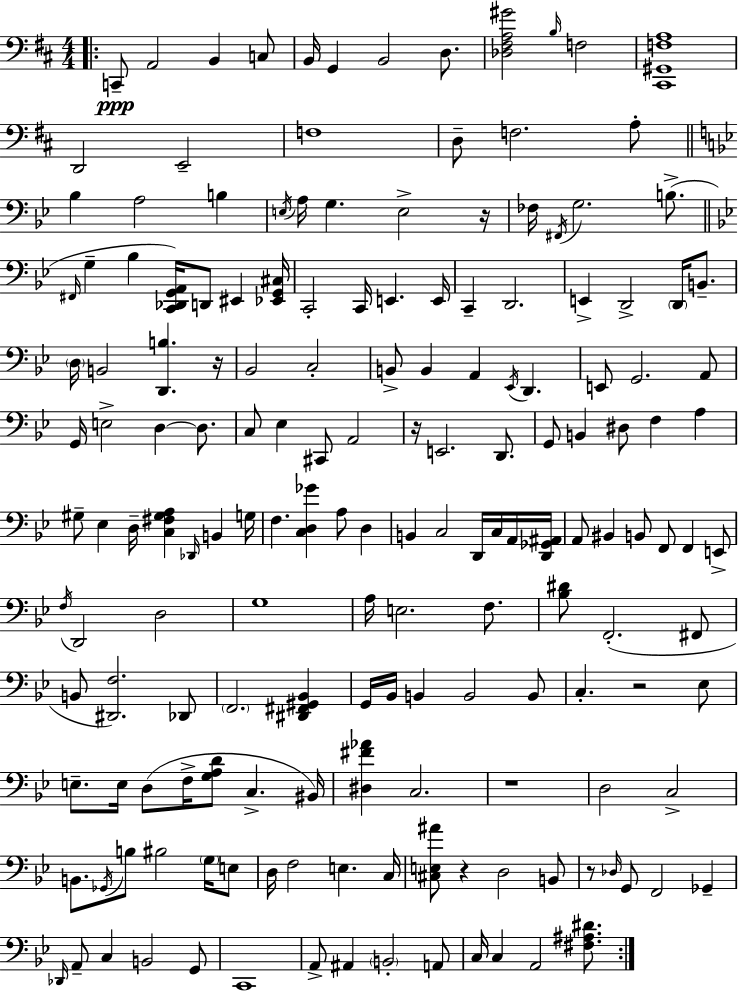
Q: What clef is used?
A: bass